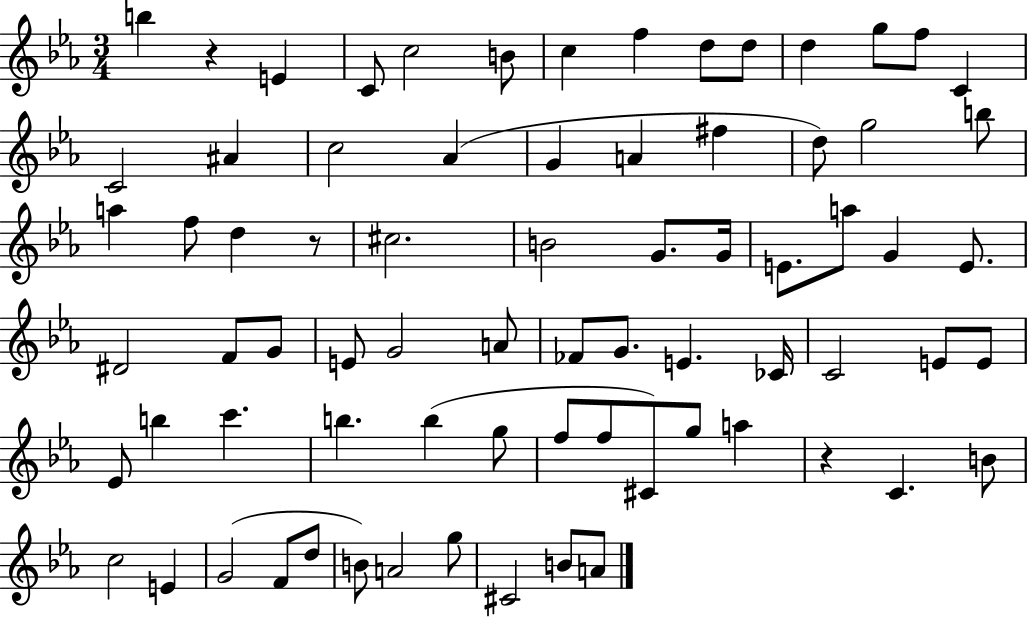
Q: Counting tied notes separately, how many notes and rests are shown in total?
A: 74